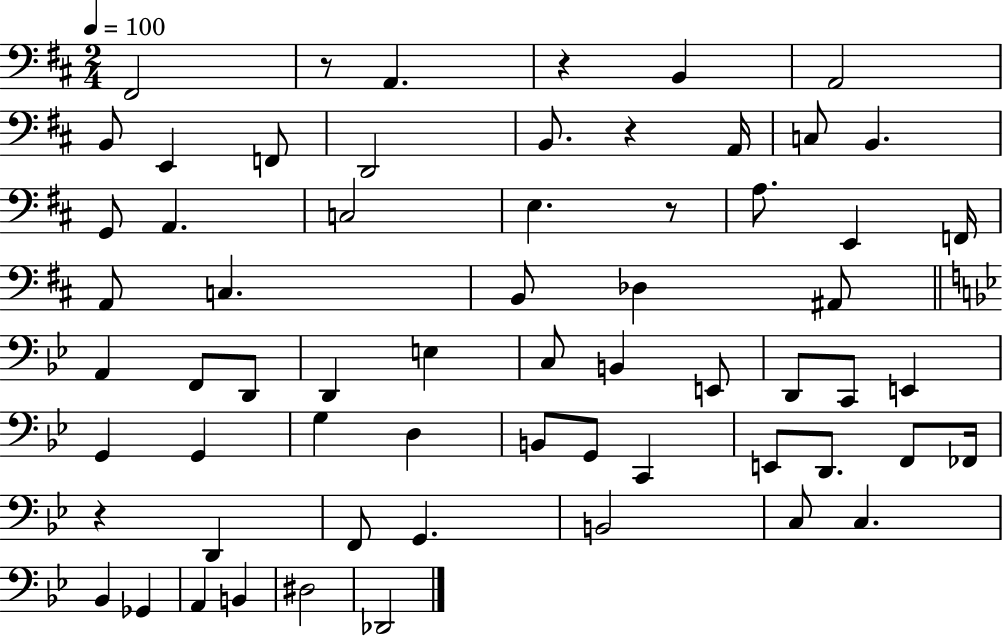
X:1
T:
M:2/4
L:1/8
Q:1/4=100
K:D clef=bass
F,,4 | z A,,3 | z2 B,,2 | A,,4 |
B,, E,,2 =F,, | D,,4 | B,,3/2 z2 A,,/2 | =C, B,,3 |
G,, A,,3 | =C,4 | E,3 z | A,3/2 E,,2 =F,,/2 |
A,, =C,3 | B,, _D,2 ^A,, ||
K:Bb clef=bass
A,,2 F,, D,, | D,,2 =E,2 | C, =B,,2 =E,, | D,, C,, =E,,2 |
G,,2 G,,2 | G,2 D,2 | =B,, G,, C,,2 | =E,, D,,3/2 F,, _F,,/2 |
z2 D,,2 | F,, G,,3 | =B,,4 | C, C,3 |
B,,2 _G,,2 | A,,2 =B,,2 | ^D,4 | _D,,4 |]